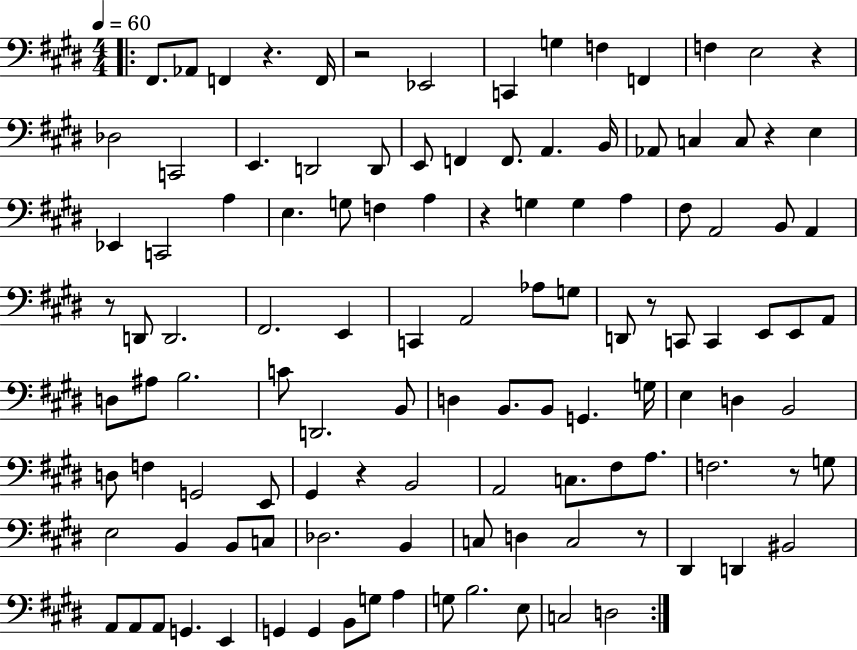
{
  \clef bass
  \numericTimeSignature
  \time 4/4
  \key e \major
  \tempo 4 = 60
  \repeat volta 2 { \bar ".|:" fis,8. aes,8 f,4 r4. f,16 | r2 ees,2 | c,4 g4 f4 f,4 | f4 e2 r4 | \break des2 c,2 | e,4. d,2 d,8 | e,8 f,4 f,8. a,4. b,16 | aes,8 c4 c8 r4 e4 | \break ees,4 c,2 a4 | e4. g8 f4 a4 | r4 g4 g4 a4 | fis8 a,2 b,8 a,4 | \break r8 d,8 d,2. | fis,2. e,4 | c,4 a,2 aes8 g8 | d,8 r8 c,8 c,4 e,8 e,8 a,8 | \break d8 ais8 b2. | c'8 d,2. b,8 | d4 b,8. b,8 g,4. g16 | e4 d4 b,2 | \break d8 f4 g,2 e,8 | gis,4 r4 b,2 | a,2 c8. fis8 a8. | f2. r8 g8 | \break e2 b,4 b,8 c8 | des2. b,4 | c8 d4 c2 r8 | dis,4 d,4 bis,2 | \break a,8 a,8 a,8 g,4. e,4 | g,4 g,4 b,8 g8 a4 | g8 b2. e8 | c2 d2 | \break }
}